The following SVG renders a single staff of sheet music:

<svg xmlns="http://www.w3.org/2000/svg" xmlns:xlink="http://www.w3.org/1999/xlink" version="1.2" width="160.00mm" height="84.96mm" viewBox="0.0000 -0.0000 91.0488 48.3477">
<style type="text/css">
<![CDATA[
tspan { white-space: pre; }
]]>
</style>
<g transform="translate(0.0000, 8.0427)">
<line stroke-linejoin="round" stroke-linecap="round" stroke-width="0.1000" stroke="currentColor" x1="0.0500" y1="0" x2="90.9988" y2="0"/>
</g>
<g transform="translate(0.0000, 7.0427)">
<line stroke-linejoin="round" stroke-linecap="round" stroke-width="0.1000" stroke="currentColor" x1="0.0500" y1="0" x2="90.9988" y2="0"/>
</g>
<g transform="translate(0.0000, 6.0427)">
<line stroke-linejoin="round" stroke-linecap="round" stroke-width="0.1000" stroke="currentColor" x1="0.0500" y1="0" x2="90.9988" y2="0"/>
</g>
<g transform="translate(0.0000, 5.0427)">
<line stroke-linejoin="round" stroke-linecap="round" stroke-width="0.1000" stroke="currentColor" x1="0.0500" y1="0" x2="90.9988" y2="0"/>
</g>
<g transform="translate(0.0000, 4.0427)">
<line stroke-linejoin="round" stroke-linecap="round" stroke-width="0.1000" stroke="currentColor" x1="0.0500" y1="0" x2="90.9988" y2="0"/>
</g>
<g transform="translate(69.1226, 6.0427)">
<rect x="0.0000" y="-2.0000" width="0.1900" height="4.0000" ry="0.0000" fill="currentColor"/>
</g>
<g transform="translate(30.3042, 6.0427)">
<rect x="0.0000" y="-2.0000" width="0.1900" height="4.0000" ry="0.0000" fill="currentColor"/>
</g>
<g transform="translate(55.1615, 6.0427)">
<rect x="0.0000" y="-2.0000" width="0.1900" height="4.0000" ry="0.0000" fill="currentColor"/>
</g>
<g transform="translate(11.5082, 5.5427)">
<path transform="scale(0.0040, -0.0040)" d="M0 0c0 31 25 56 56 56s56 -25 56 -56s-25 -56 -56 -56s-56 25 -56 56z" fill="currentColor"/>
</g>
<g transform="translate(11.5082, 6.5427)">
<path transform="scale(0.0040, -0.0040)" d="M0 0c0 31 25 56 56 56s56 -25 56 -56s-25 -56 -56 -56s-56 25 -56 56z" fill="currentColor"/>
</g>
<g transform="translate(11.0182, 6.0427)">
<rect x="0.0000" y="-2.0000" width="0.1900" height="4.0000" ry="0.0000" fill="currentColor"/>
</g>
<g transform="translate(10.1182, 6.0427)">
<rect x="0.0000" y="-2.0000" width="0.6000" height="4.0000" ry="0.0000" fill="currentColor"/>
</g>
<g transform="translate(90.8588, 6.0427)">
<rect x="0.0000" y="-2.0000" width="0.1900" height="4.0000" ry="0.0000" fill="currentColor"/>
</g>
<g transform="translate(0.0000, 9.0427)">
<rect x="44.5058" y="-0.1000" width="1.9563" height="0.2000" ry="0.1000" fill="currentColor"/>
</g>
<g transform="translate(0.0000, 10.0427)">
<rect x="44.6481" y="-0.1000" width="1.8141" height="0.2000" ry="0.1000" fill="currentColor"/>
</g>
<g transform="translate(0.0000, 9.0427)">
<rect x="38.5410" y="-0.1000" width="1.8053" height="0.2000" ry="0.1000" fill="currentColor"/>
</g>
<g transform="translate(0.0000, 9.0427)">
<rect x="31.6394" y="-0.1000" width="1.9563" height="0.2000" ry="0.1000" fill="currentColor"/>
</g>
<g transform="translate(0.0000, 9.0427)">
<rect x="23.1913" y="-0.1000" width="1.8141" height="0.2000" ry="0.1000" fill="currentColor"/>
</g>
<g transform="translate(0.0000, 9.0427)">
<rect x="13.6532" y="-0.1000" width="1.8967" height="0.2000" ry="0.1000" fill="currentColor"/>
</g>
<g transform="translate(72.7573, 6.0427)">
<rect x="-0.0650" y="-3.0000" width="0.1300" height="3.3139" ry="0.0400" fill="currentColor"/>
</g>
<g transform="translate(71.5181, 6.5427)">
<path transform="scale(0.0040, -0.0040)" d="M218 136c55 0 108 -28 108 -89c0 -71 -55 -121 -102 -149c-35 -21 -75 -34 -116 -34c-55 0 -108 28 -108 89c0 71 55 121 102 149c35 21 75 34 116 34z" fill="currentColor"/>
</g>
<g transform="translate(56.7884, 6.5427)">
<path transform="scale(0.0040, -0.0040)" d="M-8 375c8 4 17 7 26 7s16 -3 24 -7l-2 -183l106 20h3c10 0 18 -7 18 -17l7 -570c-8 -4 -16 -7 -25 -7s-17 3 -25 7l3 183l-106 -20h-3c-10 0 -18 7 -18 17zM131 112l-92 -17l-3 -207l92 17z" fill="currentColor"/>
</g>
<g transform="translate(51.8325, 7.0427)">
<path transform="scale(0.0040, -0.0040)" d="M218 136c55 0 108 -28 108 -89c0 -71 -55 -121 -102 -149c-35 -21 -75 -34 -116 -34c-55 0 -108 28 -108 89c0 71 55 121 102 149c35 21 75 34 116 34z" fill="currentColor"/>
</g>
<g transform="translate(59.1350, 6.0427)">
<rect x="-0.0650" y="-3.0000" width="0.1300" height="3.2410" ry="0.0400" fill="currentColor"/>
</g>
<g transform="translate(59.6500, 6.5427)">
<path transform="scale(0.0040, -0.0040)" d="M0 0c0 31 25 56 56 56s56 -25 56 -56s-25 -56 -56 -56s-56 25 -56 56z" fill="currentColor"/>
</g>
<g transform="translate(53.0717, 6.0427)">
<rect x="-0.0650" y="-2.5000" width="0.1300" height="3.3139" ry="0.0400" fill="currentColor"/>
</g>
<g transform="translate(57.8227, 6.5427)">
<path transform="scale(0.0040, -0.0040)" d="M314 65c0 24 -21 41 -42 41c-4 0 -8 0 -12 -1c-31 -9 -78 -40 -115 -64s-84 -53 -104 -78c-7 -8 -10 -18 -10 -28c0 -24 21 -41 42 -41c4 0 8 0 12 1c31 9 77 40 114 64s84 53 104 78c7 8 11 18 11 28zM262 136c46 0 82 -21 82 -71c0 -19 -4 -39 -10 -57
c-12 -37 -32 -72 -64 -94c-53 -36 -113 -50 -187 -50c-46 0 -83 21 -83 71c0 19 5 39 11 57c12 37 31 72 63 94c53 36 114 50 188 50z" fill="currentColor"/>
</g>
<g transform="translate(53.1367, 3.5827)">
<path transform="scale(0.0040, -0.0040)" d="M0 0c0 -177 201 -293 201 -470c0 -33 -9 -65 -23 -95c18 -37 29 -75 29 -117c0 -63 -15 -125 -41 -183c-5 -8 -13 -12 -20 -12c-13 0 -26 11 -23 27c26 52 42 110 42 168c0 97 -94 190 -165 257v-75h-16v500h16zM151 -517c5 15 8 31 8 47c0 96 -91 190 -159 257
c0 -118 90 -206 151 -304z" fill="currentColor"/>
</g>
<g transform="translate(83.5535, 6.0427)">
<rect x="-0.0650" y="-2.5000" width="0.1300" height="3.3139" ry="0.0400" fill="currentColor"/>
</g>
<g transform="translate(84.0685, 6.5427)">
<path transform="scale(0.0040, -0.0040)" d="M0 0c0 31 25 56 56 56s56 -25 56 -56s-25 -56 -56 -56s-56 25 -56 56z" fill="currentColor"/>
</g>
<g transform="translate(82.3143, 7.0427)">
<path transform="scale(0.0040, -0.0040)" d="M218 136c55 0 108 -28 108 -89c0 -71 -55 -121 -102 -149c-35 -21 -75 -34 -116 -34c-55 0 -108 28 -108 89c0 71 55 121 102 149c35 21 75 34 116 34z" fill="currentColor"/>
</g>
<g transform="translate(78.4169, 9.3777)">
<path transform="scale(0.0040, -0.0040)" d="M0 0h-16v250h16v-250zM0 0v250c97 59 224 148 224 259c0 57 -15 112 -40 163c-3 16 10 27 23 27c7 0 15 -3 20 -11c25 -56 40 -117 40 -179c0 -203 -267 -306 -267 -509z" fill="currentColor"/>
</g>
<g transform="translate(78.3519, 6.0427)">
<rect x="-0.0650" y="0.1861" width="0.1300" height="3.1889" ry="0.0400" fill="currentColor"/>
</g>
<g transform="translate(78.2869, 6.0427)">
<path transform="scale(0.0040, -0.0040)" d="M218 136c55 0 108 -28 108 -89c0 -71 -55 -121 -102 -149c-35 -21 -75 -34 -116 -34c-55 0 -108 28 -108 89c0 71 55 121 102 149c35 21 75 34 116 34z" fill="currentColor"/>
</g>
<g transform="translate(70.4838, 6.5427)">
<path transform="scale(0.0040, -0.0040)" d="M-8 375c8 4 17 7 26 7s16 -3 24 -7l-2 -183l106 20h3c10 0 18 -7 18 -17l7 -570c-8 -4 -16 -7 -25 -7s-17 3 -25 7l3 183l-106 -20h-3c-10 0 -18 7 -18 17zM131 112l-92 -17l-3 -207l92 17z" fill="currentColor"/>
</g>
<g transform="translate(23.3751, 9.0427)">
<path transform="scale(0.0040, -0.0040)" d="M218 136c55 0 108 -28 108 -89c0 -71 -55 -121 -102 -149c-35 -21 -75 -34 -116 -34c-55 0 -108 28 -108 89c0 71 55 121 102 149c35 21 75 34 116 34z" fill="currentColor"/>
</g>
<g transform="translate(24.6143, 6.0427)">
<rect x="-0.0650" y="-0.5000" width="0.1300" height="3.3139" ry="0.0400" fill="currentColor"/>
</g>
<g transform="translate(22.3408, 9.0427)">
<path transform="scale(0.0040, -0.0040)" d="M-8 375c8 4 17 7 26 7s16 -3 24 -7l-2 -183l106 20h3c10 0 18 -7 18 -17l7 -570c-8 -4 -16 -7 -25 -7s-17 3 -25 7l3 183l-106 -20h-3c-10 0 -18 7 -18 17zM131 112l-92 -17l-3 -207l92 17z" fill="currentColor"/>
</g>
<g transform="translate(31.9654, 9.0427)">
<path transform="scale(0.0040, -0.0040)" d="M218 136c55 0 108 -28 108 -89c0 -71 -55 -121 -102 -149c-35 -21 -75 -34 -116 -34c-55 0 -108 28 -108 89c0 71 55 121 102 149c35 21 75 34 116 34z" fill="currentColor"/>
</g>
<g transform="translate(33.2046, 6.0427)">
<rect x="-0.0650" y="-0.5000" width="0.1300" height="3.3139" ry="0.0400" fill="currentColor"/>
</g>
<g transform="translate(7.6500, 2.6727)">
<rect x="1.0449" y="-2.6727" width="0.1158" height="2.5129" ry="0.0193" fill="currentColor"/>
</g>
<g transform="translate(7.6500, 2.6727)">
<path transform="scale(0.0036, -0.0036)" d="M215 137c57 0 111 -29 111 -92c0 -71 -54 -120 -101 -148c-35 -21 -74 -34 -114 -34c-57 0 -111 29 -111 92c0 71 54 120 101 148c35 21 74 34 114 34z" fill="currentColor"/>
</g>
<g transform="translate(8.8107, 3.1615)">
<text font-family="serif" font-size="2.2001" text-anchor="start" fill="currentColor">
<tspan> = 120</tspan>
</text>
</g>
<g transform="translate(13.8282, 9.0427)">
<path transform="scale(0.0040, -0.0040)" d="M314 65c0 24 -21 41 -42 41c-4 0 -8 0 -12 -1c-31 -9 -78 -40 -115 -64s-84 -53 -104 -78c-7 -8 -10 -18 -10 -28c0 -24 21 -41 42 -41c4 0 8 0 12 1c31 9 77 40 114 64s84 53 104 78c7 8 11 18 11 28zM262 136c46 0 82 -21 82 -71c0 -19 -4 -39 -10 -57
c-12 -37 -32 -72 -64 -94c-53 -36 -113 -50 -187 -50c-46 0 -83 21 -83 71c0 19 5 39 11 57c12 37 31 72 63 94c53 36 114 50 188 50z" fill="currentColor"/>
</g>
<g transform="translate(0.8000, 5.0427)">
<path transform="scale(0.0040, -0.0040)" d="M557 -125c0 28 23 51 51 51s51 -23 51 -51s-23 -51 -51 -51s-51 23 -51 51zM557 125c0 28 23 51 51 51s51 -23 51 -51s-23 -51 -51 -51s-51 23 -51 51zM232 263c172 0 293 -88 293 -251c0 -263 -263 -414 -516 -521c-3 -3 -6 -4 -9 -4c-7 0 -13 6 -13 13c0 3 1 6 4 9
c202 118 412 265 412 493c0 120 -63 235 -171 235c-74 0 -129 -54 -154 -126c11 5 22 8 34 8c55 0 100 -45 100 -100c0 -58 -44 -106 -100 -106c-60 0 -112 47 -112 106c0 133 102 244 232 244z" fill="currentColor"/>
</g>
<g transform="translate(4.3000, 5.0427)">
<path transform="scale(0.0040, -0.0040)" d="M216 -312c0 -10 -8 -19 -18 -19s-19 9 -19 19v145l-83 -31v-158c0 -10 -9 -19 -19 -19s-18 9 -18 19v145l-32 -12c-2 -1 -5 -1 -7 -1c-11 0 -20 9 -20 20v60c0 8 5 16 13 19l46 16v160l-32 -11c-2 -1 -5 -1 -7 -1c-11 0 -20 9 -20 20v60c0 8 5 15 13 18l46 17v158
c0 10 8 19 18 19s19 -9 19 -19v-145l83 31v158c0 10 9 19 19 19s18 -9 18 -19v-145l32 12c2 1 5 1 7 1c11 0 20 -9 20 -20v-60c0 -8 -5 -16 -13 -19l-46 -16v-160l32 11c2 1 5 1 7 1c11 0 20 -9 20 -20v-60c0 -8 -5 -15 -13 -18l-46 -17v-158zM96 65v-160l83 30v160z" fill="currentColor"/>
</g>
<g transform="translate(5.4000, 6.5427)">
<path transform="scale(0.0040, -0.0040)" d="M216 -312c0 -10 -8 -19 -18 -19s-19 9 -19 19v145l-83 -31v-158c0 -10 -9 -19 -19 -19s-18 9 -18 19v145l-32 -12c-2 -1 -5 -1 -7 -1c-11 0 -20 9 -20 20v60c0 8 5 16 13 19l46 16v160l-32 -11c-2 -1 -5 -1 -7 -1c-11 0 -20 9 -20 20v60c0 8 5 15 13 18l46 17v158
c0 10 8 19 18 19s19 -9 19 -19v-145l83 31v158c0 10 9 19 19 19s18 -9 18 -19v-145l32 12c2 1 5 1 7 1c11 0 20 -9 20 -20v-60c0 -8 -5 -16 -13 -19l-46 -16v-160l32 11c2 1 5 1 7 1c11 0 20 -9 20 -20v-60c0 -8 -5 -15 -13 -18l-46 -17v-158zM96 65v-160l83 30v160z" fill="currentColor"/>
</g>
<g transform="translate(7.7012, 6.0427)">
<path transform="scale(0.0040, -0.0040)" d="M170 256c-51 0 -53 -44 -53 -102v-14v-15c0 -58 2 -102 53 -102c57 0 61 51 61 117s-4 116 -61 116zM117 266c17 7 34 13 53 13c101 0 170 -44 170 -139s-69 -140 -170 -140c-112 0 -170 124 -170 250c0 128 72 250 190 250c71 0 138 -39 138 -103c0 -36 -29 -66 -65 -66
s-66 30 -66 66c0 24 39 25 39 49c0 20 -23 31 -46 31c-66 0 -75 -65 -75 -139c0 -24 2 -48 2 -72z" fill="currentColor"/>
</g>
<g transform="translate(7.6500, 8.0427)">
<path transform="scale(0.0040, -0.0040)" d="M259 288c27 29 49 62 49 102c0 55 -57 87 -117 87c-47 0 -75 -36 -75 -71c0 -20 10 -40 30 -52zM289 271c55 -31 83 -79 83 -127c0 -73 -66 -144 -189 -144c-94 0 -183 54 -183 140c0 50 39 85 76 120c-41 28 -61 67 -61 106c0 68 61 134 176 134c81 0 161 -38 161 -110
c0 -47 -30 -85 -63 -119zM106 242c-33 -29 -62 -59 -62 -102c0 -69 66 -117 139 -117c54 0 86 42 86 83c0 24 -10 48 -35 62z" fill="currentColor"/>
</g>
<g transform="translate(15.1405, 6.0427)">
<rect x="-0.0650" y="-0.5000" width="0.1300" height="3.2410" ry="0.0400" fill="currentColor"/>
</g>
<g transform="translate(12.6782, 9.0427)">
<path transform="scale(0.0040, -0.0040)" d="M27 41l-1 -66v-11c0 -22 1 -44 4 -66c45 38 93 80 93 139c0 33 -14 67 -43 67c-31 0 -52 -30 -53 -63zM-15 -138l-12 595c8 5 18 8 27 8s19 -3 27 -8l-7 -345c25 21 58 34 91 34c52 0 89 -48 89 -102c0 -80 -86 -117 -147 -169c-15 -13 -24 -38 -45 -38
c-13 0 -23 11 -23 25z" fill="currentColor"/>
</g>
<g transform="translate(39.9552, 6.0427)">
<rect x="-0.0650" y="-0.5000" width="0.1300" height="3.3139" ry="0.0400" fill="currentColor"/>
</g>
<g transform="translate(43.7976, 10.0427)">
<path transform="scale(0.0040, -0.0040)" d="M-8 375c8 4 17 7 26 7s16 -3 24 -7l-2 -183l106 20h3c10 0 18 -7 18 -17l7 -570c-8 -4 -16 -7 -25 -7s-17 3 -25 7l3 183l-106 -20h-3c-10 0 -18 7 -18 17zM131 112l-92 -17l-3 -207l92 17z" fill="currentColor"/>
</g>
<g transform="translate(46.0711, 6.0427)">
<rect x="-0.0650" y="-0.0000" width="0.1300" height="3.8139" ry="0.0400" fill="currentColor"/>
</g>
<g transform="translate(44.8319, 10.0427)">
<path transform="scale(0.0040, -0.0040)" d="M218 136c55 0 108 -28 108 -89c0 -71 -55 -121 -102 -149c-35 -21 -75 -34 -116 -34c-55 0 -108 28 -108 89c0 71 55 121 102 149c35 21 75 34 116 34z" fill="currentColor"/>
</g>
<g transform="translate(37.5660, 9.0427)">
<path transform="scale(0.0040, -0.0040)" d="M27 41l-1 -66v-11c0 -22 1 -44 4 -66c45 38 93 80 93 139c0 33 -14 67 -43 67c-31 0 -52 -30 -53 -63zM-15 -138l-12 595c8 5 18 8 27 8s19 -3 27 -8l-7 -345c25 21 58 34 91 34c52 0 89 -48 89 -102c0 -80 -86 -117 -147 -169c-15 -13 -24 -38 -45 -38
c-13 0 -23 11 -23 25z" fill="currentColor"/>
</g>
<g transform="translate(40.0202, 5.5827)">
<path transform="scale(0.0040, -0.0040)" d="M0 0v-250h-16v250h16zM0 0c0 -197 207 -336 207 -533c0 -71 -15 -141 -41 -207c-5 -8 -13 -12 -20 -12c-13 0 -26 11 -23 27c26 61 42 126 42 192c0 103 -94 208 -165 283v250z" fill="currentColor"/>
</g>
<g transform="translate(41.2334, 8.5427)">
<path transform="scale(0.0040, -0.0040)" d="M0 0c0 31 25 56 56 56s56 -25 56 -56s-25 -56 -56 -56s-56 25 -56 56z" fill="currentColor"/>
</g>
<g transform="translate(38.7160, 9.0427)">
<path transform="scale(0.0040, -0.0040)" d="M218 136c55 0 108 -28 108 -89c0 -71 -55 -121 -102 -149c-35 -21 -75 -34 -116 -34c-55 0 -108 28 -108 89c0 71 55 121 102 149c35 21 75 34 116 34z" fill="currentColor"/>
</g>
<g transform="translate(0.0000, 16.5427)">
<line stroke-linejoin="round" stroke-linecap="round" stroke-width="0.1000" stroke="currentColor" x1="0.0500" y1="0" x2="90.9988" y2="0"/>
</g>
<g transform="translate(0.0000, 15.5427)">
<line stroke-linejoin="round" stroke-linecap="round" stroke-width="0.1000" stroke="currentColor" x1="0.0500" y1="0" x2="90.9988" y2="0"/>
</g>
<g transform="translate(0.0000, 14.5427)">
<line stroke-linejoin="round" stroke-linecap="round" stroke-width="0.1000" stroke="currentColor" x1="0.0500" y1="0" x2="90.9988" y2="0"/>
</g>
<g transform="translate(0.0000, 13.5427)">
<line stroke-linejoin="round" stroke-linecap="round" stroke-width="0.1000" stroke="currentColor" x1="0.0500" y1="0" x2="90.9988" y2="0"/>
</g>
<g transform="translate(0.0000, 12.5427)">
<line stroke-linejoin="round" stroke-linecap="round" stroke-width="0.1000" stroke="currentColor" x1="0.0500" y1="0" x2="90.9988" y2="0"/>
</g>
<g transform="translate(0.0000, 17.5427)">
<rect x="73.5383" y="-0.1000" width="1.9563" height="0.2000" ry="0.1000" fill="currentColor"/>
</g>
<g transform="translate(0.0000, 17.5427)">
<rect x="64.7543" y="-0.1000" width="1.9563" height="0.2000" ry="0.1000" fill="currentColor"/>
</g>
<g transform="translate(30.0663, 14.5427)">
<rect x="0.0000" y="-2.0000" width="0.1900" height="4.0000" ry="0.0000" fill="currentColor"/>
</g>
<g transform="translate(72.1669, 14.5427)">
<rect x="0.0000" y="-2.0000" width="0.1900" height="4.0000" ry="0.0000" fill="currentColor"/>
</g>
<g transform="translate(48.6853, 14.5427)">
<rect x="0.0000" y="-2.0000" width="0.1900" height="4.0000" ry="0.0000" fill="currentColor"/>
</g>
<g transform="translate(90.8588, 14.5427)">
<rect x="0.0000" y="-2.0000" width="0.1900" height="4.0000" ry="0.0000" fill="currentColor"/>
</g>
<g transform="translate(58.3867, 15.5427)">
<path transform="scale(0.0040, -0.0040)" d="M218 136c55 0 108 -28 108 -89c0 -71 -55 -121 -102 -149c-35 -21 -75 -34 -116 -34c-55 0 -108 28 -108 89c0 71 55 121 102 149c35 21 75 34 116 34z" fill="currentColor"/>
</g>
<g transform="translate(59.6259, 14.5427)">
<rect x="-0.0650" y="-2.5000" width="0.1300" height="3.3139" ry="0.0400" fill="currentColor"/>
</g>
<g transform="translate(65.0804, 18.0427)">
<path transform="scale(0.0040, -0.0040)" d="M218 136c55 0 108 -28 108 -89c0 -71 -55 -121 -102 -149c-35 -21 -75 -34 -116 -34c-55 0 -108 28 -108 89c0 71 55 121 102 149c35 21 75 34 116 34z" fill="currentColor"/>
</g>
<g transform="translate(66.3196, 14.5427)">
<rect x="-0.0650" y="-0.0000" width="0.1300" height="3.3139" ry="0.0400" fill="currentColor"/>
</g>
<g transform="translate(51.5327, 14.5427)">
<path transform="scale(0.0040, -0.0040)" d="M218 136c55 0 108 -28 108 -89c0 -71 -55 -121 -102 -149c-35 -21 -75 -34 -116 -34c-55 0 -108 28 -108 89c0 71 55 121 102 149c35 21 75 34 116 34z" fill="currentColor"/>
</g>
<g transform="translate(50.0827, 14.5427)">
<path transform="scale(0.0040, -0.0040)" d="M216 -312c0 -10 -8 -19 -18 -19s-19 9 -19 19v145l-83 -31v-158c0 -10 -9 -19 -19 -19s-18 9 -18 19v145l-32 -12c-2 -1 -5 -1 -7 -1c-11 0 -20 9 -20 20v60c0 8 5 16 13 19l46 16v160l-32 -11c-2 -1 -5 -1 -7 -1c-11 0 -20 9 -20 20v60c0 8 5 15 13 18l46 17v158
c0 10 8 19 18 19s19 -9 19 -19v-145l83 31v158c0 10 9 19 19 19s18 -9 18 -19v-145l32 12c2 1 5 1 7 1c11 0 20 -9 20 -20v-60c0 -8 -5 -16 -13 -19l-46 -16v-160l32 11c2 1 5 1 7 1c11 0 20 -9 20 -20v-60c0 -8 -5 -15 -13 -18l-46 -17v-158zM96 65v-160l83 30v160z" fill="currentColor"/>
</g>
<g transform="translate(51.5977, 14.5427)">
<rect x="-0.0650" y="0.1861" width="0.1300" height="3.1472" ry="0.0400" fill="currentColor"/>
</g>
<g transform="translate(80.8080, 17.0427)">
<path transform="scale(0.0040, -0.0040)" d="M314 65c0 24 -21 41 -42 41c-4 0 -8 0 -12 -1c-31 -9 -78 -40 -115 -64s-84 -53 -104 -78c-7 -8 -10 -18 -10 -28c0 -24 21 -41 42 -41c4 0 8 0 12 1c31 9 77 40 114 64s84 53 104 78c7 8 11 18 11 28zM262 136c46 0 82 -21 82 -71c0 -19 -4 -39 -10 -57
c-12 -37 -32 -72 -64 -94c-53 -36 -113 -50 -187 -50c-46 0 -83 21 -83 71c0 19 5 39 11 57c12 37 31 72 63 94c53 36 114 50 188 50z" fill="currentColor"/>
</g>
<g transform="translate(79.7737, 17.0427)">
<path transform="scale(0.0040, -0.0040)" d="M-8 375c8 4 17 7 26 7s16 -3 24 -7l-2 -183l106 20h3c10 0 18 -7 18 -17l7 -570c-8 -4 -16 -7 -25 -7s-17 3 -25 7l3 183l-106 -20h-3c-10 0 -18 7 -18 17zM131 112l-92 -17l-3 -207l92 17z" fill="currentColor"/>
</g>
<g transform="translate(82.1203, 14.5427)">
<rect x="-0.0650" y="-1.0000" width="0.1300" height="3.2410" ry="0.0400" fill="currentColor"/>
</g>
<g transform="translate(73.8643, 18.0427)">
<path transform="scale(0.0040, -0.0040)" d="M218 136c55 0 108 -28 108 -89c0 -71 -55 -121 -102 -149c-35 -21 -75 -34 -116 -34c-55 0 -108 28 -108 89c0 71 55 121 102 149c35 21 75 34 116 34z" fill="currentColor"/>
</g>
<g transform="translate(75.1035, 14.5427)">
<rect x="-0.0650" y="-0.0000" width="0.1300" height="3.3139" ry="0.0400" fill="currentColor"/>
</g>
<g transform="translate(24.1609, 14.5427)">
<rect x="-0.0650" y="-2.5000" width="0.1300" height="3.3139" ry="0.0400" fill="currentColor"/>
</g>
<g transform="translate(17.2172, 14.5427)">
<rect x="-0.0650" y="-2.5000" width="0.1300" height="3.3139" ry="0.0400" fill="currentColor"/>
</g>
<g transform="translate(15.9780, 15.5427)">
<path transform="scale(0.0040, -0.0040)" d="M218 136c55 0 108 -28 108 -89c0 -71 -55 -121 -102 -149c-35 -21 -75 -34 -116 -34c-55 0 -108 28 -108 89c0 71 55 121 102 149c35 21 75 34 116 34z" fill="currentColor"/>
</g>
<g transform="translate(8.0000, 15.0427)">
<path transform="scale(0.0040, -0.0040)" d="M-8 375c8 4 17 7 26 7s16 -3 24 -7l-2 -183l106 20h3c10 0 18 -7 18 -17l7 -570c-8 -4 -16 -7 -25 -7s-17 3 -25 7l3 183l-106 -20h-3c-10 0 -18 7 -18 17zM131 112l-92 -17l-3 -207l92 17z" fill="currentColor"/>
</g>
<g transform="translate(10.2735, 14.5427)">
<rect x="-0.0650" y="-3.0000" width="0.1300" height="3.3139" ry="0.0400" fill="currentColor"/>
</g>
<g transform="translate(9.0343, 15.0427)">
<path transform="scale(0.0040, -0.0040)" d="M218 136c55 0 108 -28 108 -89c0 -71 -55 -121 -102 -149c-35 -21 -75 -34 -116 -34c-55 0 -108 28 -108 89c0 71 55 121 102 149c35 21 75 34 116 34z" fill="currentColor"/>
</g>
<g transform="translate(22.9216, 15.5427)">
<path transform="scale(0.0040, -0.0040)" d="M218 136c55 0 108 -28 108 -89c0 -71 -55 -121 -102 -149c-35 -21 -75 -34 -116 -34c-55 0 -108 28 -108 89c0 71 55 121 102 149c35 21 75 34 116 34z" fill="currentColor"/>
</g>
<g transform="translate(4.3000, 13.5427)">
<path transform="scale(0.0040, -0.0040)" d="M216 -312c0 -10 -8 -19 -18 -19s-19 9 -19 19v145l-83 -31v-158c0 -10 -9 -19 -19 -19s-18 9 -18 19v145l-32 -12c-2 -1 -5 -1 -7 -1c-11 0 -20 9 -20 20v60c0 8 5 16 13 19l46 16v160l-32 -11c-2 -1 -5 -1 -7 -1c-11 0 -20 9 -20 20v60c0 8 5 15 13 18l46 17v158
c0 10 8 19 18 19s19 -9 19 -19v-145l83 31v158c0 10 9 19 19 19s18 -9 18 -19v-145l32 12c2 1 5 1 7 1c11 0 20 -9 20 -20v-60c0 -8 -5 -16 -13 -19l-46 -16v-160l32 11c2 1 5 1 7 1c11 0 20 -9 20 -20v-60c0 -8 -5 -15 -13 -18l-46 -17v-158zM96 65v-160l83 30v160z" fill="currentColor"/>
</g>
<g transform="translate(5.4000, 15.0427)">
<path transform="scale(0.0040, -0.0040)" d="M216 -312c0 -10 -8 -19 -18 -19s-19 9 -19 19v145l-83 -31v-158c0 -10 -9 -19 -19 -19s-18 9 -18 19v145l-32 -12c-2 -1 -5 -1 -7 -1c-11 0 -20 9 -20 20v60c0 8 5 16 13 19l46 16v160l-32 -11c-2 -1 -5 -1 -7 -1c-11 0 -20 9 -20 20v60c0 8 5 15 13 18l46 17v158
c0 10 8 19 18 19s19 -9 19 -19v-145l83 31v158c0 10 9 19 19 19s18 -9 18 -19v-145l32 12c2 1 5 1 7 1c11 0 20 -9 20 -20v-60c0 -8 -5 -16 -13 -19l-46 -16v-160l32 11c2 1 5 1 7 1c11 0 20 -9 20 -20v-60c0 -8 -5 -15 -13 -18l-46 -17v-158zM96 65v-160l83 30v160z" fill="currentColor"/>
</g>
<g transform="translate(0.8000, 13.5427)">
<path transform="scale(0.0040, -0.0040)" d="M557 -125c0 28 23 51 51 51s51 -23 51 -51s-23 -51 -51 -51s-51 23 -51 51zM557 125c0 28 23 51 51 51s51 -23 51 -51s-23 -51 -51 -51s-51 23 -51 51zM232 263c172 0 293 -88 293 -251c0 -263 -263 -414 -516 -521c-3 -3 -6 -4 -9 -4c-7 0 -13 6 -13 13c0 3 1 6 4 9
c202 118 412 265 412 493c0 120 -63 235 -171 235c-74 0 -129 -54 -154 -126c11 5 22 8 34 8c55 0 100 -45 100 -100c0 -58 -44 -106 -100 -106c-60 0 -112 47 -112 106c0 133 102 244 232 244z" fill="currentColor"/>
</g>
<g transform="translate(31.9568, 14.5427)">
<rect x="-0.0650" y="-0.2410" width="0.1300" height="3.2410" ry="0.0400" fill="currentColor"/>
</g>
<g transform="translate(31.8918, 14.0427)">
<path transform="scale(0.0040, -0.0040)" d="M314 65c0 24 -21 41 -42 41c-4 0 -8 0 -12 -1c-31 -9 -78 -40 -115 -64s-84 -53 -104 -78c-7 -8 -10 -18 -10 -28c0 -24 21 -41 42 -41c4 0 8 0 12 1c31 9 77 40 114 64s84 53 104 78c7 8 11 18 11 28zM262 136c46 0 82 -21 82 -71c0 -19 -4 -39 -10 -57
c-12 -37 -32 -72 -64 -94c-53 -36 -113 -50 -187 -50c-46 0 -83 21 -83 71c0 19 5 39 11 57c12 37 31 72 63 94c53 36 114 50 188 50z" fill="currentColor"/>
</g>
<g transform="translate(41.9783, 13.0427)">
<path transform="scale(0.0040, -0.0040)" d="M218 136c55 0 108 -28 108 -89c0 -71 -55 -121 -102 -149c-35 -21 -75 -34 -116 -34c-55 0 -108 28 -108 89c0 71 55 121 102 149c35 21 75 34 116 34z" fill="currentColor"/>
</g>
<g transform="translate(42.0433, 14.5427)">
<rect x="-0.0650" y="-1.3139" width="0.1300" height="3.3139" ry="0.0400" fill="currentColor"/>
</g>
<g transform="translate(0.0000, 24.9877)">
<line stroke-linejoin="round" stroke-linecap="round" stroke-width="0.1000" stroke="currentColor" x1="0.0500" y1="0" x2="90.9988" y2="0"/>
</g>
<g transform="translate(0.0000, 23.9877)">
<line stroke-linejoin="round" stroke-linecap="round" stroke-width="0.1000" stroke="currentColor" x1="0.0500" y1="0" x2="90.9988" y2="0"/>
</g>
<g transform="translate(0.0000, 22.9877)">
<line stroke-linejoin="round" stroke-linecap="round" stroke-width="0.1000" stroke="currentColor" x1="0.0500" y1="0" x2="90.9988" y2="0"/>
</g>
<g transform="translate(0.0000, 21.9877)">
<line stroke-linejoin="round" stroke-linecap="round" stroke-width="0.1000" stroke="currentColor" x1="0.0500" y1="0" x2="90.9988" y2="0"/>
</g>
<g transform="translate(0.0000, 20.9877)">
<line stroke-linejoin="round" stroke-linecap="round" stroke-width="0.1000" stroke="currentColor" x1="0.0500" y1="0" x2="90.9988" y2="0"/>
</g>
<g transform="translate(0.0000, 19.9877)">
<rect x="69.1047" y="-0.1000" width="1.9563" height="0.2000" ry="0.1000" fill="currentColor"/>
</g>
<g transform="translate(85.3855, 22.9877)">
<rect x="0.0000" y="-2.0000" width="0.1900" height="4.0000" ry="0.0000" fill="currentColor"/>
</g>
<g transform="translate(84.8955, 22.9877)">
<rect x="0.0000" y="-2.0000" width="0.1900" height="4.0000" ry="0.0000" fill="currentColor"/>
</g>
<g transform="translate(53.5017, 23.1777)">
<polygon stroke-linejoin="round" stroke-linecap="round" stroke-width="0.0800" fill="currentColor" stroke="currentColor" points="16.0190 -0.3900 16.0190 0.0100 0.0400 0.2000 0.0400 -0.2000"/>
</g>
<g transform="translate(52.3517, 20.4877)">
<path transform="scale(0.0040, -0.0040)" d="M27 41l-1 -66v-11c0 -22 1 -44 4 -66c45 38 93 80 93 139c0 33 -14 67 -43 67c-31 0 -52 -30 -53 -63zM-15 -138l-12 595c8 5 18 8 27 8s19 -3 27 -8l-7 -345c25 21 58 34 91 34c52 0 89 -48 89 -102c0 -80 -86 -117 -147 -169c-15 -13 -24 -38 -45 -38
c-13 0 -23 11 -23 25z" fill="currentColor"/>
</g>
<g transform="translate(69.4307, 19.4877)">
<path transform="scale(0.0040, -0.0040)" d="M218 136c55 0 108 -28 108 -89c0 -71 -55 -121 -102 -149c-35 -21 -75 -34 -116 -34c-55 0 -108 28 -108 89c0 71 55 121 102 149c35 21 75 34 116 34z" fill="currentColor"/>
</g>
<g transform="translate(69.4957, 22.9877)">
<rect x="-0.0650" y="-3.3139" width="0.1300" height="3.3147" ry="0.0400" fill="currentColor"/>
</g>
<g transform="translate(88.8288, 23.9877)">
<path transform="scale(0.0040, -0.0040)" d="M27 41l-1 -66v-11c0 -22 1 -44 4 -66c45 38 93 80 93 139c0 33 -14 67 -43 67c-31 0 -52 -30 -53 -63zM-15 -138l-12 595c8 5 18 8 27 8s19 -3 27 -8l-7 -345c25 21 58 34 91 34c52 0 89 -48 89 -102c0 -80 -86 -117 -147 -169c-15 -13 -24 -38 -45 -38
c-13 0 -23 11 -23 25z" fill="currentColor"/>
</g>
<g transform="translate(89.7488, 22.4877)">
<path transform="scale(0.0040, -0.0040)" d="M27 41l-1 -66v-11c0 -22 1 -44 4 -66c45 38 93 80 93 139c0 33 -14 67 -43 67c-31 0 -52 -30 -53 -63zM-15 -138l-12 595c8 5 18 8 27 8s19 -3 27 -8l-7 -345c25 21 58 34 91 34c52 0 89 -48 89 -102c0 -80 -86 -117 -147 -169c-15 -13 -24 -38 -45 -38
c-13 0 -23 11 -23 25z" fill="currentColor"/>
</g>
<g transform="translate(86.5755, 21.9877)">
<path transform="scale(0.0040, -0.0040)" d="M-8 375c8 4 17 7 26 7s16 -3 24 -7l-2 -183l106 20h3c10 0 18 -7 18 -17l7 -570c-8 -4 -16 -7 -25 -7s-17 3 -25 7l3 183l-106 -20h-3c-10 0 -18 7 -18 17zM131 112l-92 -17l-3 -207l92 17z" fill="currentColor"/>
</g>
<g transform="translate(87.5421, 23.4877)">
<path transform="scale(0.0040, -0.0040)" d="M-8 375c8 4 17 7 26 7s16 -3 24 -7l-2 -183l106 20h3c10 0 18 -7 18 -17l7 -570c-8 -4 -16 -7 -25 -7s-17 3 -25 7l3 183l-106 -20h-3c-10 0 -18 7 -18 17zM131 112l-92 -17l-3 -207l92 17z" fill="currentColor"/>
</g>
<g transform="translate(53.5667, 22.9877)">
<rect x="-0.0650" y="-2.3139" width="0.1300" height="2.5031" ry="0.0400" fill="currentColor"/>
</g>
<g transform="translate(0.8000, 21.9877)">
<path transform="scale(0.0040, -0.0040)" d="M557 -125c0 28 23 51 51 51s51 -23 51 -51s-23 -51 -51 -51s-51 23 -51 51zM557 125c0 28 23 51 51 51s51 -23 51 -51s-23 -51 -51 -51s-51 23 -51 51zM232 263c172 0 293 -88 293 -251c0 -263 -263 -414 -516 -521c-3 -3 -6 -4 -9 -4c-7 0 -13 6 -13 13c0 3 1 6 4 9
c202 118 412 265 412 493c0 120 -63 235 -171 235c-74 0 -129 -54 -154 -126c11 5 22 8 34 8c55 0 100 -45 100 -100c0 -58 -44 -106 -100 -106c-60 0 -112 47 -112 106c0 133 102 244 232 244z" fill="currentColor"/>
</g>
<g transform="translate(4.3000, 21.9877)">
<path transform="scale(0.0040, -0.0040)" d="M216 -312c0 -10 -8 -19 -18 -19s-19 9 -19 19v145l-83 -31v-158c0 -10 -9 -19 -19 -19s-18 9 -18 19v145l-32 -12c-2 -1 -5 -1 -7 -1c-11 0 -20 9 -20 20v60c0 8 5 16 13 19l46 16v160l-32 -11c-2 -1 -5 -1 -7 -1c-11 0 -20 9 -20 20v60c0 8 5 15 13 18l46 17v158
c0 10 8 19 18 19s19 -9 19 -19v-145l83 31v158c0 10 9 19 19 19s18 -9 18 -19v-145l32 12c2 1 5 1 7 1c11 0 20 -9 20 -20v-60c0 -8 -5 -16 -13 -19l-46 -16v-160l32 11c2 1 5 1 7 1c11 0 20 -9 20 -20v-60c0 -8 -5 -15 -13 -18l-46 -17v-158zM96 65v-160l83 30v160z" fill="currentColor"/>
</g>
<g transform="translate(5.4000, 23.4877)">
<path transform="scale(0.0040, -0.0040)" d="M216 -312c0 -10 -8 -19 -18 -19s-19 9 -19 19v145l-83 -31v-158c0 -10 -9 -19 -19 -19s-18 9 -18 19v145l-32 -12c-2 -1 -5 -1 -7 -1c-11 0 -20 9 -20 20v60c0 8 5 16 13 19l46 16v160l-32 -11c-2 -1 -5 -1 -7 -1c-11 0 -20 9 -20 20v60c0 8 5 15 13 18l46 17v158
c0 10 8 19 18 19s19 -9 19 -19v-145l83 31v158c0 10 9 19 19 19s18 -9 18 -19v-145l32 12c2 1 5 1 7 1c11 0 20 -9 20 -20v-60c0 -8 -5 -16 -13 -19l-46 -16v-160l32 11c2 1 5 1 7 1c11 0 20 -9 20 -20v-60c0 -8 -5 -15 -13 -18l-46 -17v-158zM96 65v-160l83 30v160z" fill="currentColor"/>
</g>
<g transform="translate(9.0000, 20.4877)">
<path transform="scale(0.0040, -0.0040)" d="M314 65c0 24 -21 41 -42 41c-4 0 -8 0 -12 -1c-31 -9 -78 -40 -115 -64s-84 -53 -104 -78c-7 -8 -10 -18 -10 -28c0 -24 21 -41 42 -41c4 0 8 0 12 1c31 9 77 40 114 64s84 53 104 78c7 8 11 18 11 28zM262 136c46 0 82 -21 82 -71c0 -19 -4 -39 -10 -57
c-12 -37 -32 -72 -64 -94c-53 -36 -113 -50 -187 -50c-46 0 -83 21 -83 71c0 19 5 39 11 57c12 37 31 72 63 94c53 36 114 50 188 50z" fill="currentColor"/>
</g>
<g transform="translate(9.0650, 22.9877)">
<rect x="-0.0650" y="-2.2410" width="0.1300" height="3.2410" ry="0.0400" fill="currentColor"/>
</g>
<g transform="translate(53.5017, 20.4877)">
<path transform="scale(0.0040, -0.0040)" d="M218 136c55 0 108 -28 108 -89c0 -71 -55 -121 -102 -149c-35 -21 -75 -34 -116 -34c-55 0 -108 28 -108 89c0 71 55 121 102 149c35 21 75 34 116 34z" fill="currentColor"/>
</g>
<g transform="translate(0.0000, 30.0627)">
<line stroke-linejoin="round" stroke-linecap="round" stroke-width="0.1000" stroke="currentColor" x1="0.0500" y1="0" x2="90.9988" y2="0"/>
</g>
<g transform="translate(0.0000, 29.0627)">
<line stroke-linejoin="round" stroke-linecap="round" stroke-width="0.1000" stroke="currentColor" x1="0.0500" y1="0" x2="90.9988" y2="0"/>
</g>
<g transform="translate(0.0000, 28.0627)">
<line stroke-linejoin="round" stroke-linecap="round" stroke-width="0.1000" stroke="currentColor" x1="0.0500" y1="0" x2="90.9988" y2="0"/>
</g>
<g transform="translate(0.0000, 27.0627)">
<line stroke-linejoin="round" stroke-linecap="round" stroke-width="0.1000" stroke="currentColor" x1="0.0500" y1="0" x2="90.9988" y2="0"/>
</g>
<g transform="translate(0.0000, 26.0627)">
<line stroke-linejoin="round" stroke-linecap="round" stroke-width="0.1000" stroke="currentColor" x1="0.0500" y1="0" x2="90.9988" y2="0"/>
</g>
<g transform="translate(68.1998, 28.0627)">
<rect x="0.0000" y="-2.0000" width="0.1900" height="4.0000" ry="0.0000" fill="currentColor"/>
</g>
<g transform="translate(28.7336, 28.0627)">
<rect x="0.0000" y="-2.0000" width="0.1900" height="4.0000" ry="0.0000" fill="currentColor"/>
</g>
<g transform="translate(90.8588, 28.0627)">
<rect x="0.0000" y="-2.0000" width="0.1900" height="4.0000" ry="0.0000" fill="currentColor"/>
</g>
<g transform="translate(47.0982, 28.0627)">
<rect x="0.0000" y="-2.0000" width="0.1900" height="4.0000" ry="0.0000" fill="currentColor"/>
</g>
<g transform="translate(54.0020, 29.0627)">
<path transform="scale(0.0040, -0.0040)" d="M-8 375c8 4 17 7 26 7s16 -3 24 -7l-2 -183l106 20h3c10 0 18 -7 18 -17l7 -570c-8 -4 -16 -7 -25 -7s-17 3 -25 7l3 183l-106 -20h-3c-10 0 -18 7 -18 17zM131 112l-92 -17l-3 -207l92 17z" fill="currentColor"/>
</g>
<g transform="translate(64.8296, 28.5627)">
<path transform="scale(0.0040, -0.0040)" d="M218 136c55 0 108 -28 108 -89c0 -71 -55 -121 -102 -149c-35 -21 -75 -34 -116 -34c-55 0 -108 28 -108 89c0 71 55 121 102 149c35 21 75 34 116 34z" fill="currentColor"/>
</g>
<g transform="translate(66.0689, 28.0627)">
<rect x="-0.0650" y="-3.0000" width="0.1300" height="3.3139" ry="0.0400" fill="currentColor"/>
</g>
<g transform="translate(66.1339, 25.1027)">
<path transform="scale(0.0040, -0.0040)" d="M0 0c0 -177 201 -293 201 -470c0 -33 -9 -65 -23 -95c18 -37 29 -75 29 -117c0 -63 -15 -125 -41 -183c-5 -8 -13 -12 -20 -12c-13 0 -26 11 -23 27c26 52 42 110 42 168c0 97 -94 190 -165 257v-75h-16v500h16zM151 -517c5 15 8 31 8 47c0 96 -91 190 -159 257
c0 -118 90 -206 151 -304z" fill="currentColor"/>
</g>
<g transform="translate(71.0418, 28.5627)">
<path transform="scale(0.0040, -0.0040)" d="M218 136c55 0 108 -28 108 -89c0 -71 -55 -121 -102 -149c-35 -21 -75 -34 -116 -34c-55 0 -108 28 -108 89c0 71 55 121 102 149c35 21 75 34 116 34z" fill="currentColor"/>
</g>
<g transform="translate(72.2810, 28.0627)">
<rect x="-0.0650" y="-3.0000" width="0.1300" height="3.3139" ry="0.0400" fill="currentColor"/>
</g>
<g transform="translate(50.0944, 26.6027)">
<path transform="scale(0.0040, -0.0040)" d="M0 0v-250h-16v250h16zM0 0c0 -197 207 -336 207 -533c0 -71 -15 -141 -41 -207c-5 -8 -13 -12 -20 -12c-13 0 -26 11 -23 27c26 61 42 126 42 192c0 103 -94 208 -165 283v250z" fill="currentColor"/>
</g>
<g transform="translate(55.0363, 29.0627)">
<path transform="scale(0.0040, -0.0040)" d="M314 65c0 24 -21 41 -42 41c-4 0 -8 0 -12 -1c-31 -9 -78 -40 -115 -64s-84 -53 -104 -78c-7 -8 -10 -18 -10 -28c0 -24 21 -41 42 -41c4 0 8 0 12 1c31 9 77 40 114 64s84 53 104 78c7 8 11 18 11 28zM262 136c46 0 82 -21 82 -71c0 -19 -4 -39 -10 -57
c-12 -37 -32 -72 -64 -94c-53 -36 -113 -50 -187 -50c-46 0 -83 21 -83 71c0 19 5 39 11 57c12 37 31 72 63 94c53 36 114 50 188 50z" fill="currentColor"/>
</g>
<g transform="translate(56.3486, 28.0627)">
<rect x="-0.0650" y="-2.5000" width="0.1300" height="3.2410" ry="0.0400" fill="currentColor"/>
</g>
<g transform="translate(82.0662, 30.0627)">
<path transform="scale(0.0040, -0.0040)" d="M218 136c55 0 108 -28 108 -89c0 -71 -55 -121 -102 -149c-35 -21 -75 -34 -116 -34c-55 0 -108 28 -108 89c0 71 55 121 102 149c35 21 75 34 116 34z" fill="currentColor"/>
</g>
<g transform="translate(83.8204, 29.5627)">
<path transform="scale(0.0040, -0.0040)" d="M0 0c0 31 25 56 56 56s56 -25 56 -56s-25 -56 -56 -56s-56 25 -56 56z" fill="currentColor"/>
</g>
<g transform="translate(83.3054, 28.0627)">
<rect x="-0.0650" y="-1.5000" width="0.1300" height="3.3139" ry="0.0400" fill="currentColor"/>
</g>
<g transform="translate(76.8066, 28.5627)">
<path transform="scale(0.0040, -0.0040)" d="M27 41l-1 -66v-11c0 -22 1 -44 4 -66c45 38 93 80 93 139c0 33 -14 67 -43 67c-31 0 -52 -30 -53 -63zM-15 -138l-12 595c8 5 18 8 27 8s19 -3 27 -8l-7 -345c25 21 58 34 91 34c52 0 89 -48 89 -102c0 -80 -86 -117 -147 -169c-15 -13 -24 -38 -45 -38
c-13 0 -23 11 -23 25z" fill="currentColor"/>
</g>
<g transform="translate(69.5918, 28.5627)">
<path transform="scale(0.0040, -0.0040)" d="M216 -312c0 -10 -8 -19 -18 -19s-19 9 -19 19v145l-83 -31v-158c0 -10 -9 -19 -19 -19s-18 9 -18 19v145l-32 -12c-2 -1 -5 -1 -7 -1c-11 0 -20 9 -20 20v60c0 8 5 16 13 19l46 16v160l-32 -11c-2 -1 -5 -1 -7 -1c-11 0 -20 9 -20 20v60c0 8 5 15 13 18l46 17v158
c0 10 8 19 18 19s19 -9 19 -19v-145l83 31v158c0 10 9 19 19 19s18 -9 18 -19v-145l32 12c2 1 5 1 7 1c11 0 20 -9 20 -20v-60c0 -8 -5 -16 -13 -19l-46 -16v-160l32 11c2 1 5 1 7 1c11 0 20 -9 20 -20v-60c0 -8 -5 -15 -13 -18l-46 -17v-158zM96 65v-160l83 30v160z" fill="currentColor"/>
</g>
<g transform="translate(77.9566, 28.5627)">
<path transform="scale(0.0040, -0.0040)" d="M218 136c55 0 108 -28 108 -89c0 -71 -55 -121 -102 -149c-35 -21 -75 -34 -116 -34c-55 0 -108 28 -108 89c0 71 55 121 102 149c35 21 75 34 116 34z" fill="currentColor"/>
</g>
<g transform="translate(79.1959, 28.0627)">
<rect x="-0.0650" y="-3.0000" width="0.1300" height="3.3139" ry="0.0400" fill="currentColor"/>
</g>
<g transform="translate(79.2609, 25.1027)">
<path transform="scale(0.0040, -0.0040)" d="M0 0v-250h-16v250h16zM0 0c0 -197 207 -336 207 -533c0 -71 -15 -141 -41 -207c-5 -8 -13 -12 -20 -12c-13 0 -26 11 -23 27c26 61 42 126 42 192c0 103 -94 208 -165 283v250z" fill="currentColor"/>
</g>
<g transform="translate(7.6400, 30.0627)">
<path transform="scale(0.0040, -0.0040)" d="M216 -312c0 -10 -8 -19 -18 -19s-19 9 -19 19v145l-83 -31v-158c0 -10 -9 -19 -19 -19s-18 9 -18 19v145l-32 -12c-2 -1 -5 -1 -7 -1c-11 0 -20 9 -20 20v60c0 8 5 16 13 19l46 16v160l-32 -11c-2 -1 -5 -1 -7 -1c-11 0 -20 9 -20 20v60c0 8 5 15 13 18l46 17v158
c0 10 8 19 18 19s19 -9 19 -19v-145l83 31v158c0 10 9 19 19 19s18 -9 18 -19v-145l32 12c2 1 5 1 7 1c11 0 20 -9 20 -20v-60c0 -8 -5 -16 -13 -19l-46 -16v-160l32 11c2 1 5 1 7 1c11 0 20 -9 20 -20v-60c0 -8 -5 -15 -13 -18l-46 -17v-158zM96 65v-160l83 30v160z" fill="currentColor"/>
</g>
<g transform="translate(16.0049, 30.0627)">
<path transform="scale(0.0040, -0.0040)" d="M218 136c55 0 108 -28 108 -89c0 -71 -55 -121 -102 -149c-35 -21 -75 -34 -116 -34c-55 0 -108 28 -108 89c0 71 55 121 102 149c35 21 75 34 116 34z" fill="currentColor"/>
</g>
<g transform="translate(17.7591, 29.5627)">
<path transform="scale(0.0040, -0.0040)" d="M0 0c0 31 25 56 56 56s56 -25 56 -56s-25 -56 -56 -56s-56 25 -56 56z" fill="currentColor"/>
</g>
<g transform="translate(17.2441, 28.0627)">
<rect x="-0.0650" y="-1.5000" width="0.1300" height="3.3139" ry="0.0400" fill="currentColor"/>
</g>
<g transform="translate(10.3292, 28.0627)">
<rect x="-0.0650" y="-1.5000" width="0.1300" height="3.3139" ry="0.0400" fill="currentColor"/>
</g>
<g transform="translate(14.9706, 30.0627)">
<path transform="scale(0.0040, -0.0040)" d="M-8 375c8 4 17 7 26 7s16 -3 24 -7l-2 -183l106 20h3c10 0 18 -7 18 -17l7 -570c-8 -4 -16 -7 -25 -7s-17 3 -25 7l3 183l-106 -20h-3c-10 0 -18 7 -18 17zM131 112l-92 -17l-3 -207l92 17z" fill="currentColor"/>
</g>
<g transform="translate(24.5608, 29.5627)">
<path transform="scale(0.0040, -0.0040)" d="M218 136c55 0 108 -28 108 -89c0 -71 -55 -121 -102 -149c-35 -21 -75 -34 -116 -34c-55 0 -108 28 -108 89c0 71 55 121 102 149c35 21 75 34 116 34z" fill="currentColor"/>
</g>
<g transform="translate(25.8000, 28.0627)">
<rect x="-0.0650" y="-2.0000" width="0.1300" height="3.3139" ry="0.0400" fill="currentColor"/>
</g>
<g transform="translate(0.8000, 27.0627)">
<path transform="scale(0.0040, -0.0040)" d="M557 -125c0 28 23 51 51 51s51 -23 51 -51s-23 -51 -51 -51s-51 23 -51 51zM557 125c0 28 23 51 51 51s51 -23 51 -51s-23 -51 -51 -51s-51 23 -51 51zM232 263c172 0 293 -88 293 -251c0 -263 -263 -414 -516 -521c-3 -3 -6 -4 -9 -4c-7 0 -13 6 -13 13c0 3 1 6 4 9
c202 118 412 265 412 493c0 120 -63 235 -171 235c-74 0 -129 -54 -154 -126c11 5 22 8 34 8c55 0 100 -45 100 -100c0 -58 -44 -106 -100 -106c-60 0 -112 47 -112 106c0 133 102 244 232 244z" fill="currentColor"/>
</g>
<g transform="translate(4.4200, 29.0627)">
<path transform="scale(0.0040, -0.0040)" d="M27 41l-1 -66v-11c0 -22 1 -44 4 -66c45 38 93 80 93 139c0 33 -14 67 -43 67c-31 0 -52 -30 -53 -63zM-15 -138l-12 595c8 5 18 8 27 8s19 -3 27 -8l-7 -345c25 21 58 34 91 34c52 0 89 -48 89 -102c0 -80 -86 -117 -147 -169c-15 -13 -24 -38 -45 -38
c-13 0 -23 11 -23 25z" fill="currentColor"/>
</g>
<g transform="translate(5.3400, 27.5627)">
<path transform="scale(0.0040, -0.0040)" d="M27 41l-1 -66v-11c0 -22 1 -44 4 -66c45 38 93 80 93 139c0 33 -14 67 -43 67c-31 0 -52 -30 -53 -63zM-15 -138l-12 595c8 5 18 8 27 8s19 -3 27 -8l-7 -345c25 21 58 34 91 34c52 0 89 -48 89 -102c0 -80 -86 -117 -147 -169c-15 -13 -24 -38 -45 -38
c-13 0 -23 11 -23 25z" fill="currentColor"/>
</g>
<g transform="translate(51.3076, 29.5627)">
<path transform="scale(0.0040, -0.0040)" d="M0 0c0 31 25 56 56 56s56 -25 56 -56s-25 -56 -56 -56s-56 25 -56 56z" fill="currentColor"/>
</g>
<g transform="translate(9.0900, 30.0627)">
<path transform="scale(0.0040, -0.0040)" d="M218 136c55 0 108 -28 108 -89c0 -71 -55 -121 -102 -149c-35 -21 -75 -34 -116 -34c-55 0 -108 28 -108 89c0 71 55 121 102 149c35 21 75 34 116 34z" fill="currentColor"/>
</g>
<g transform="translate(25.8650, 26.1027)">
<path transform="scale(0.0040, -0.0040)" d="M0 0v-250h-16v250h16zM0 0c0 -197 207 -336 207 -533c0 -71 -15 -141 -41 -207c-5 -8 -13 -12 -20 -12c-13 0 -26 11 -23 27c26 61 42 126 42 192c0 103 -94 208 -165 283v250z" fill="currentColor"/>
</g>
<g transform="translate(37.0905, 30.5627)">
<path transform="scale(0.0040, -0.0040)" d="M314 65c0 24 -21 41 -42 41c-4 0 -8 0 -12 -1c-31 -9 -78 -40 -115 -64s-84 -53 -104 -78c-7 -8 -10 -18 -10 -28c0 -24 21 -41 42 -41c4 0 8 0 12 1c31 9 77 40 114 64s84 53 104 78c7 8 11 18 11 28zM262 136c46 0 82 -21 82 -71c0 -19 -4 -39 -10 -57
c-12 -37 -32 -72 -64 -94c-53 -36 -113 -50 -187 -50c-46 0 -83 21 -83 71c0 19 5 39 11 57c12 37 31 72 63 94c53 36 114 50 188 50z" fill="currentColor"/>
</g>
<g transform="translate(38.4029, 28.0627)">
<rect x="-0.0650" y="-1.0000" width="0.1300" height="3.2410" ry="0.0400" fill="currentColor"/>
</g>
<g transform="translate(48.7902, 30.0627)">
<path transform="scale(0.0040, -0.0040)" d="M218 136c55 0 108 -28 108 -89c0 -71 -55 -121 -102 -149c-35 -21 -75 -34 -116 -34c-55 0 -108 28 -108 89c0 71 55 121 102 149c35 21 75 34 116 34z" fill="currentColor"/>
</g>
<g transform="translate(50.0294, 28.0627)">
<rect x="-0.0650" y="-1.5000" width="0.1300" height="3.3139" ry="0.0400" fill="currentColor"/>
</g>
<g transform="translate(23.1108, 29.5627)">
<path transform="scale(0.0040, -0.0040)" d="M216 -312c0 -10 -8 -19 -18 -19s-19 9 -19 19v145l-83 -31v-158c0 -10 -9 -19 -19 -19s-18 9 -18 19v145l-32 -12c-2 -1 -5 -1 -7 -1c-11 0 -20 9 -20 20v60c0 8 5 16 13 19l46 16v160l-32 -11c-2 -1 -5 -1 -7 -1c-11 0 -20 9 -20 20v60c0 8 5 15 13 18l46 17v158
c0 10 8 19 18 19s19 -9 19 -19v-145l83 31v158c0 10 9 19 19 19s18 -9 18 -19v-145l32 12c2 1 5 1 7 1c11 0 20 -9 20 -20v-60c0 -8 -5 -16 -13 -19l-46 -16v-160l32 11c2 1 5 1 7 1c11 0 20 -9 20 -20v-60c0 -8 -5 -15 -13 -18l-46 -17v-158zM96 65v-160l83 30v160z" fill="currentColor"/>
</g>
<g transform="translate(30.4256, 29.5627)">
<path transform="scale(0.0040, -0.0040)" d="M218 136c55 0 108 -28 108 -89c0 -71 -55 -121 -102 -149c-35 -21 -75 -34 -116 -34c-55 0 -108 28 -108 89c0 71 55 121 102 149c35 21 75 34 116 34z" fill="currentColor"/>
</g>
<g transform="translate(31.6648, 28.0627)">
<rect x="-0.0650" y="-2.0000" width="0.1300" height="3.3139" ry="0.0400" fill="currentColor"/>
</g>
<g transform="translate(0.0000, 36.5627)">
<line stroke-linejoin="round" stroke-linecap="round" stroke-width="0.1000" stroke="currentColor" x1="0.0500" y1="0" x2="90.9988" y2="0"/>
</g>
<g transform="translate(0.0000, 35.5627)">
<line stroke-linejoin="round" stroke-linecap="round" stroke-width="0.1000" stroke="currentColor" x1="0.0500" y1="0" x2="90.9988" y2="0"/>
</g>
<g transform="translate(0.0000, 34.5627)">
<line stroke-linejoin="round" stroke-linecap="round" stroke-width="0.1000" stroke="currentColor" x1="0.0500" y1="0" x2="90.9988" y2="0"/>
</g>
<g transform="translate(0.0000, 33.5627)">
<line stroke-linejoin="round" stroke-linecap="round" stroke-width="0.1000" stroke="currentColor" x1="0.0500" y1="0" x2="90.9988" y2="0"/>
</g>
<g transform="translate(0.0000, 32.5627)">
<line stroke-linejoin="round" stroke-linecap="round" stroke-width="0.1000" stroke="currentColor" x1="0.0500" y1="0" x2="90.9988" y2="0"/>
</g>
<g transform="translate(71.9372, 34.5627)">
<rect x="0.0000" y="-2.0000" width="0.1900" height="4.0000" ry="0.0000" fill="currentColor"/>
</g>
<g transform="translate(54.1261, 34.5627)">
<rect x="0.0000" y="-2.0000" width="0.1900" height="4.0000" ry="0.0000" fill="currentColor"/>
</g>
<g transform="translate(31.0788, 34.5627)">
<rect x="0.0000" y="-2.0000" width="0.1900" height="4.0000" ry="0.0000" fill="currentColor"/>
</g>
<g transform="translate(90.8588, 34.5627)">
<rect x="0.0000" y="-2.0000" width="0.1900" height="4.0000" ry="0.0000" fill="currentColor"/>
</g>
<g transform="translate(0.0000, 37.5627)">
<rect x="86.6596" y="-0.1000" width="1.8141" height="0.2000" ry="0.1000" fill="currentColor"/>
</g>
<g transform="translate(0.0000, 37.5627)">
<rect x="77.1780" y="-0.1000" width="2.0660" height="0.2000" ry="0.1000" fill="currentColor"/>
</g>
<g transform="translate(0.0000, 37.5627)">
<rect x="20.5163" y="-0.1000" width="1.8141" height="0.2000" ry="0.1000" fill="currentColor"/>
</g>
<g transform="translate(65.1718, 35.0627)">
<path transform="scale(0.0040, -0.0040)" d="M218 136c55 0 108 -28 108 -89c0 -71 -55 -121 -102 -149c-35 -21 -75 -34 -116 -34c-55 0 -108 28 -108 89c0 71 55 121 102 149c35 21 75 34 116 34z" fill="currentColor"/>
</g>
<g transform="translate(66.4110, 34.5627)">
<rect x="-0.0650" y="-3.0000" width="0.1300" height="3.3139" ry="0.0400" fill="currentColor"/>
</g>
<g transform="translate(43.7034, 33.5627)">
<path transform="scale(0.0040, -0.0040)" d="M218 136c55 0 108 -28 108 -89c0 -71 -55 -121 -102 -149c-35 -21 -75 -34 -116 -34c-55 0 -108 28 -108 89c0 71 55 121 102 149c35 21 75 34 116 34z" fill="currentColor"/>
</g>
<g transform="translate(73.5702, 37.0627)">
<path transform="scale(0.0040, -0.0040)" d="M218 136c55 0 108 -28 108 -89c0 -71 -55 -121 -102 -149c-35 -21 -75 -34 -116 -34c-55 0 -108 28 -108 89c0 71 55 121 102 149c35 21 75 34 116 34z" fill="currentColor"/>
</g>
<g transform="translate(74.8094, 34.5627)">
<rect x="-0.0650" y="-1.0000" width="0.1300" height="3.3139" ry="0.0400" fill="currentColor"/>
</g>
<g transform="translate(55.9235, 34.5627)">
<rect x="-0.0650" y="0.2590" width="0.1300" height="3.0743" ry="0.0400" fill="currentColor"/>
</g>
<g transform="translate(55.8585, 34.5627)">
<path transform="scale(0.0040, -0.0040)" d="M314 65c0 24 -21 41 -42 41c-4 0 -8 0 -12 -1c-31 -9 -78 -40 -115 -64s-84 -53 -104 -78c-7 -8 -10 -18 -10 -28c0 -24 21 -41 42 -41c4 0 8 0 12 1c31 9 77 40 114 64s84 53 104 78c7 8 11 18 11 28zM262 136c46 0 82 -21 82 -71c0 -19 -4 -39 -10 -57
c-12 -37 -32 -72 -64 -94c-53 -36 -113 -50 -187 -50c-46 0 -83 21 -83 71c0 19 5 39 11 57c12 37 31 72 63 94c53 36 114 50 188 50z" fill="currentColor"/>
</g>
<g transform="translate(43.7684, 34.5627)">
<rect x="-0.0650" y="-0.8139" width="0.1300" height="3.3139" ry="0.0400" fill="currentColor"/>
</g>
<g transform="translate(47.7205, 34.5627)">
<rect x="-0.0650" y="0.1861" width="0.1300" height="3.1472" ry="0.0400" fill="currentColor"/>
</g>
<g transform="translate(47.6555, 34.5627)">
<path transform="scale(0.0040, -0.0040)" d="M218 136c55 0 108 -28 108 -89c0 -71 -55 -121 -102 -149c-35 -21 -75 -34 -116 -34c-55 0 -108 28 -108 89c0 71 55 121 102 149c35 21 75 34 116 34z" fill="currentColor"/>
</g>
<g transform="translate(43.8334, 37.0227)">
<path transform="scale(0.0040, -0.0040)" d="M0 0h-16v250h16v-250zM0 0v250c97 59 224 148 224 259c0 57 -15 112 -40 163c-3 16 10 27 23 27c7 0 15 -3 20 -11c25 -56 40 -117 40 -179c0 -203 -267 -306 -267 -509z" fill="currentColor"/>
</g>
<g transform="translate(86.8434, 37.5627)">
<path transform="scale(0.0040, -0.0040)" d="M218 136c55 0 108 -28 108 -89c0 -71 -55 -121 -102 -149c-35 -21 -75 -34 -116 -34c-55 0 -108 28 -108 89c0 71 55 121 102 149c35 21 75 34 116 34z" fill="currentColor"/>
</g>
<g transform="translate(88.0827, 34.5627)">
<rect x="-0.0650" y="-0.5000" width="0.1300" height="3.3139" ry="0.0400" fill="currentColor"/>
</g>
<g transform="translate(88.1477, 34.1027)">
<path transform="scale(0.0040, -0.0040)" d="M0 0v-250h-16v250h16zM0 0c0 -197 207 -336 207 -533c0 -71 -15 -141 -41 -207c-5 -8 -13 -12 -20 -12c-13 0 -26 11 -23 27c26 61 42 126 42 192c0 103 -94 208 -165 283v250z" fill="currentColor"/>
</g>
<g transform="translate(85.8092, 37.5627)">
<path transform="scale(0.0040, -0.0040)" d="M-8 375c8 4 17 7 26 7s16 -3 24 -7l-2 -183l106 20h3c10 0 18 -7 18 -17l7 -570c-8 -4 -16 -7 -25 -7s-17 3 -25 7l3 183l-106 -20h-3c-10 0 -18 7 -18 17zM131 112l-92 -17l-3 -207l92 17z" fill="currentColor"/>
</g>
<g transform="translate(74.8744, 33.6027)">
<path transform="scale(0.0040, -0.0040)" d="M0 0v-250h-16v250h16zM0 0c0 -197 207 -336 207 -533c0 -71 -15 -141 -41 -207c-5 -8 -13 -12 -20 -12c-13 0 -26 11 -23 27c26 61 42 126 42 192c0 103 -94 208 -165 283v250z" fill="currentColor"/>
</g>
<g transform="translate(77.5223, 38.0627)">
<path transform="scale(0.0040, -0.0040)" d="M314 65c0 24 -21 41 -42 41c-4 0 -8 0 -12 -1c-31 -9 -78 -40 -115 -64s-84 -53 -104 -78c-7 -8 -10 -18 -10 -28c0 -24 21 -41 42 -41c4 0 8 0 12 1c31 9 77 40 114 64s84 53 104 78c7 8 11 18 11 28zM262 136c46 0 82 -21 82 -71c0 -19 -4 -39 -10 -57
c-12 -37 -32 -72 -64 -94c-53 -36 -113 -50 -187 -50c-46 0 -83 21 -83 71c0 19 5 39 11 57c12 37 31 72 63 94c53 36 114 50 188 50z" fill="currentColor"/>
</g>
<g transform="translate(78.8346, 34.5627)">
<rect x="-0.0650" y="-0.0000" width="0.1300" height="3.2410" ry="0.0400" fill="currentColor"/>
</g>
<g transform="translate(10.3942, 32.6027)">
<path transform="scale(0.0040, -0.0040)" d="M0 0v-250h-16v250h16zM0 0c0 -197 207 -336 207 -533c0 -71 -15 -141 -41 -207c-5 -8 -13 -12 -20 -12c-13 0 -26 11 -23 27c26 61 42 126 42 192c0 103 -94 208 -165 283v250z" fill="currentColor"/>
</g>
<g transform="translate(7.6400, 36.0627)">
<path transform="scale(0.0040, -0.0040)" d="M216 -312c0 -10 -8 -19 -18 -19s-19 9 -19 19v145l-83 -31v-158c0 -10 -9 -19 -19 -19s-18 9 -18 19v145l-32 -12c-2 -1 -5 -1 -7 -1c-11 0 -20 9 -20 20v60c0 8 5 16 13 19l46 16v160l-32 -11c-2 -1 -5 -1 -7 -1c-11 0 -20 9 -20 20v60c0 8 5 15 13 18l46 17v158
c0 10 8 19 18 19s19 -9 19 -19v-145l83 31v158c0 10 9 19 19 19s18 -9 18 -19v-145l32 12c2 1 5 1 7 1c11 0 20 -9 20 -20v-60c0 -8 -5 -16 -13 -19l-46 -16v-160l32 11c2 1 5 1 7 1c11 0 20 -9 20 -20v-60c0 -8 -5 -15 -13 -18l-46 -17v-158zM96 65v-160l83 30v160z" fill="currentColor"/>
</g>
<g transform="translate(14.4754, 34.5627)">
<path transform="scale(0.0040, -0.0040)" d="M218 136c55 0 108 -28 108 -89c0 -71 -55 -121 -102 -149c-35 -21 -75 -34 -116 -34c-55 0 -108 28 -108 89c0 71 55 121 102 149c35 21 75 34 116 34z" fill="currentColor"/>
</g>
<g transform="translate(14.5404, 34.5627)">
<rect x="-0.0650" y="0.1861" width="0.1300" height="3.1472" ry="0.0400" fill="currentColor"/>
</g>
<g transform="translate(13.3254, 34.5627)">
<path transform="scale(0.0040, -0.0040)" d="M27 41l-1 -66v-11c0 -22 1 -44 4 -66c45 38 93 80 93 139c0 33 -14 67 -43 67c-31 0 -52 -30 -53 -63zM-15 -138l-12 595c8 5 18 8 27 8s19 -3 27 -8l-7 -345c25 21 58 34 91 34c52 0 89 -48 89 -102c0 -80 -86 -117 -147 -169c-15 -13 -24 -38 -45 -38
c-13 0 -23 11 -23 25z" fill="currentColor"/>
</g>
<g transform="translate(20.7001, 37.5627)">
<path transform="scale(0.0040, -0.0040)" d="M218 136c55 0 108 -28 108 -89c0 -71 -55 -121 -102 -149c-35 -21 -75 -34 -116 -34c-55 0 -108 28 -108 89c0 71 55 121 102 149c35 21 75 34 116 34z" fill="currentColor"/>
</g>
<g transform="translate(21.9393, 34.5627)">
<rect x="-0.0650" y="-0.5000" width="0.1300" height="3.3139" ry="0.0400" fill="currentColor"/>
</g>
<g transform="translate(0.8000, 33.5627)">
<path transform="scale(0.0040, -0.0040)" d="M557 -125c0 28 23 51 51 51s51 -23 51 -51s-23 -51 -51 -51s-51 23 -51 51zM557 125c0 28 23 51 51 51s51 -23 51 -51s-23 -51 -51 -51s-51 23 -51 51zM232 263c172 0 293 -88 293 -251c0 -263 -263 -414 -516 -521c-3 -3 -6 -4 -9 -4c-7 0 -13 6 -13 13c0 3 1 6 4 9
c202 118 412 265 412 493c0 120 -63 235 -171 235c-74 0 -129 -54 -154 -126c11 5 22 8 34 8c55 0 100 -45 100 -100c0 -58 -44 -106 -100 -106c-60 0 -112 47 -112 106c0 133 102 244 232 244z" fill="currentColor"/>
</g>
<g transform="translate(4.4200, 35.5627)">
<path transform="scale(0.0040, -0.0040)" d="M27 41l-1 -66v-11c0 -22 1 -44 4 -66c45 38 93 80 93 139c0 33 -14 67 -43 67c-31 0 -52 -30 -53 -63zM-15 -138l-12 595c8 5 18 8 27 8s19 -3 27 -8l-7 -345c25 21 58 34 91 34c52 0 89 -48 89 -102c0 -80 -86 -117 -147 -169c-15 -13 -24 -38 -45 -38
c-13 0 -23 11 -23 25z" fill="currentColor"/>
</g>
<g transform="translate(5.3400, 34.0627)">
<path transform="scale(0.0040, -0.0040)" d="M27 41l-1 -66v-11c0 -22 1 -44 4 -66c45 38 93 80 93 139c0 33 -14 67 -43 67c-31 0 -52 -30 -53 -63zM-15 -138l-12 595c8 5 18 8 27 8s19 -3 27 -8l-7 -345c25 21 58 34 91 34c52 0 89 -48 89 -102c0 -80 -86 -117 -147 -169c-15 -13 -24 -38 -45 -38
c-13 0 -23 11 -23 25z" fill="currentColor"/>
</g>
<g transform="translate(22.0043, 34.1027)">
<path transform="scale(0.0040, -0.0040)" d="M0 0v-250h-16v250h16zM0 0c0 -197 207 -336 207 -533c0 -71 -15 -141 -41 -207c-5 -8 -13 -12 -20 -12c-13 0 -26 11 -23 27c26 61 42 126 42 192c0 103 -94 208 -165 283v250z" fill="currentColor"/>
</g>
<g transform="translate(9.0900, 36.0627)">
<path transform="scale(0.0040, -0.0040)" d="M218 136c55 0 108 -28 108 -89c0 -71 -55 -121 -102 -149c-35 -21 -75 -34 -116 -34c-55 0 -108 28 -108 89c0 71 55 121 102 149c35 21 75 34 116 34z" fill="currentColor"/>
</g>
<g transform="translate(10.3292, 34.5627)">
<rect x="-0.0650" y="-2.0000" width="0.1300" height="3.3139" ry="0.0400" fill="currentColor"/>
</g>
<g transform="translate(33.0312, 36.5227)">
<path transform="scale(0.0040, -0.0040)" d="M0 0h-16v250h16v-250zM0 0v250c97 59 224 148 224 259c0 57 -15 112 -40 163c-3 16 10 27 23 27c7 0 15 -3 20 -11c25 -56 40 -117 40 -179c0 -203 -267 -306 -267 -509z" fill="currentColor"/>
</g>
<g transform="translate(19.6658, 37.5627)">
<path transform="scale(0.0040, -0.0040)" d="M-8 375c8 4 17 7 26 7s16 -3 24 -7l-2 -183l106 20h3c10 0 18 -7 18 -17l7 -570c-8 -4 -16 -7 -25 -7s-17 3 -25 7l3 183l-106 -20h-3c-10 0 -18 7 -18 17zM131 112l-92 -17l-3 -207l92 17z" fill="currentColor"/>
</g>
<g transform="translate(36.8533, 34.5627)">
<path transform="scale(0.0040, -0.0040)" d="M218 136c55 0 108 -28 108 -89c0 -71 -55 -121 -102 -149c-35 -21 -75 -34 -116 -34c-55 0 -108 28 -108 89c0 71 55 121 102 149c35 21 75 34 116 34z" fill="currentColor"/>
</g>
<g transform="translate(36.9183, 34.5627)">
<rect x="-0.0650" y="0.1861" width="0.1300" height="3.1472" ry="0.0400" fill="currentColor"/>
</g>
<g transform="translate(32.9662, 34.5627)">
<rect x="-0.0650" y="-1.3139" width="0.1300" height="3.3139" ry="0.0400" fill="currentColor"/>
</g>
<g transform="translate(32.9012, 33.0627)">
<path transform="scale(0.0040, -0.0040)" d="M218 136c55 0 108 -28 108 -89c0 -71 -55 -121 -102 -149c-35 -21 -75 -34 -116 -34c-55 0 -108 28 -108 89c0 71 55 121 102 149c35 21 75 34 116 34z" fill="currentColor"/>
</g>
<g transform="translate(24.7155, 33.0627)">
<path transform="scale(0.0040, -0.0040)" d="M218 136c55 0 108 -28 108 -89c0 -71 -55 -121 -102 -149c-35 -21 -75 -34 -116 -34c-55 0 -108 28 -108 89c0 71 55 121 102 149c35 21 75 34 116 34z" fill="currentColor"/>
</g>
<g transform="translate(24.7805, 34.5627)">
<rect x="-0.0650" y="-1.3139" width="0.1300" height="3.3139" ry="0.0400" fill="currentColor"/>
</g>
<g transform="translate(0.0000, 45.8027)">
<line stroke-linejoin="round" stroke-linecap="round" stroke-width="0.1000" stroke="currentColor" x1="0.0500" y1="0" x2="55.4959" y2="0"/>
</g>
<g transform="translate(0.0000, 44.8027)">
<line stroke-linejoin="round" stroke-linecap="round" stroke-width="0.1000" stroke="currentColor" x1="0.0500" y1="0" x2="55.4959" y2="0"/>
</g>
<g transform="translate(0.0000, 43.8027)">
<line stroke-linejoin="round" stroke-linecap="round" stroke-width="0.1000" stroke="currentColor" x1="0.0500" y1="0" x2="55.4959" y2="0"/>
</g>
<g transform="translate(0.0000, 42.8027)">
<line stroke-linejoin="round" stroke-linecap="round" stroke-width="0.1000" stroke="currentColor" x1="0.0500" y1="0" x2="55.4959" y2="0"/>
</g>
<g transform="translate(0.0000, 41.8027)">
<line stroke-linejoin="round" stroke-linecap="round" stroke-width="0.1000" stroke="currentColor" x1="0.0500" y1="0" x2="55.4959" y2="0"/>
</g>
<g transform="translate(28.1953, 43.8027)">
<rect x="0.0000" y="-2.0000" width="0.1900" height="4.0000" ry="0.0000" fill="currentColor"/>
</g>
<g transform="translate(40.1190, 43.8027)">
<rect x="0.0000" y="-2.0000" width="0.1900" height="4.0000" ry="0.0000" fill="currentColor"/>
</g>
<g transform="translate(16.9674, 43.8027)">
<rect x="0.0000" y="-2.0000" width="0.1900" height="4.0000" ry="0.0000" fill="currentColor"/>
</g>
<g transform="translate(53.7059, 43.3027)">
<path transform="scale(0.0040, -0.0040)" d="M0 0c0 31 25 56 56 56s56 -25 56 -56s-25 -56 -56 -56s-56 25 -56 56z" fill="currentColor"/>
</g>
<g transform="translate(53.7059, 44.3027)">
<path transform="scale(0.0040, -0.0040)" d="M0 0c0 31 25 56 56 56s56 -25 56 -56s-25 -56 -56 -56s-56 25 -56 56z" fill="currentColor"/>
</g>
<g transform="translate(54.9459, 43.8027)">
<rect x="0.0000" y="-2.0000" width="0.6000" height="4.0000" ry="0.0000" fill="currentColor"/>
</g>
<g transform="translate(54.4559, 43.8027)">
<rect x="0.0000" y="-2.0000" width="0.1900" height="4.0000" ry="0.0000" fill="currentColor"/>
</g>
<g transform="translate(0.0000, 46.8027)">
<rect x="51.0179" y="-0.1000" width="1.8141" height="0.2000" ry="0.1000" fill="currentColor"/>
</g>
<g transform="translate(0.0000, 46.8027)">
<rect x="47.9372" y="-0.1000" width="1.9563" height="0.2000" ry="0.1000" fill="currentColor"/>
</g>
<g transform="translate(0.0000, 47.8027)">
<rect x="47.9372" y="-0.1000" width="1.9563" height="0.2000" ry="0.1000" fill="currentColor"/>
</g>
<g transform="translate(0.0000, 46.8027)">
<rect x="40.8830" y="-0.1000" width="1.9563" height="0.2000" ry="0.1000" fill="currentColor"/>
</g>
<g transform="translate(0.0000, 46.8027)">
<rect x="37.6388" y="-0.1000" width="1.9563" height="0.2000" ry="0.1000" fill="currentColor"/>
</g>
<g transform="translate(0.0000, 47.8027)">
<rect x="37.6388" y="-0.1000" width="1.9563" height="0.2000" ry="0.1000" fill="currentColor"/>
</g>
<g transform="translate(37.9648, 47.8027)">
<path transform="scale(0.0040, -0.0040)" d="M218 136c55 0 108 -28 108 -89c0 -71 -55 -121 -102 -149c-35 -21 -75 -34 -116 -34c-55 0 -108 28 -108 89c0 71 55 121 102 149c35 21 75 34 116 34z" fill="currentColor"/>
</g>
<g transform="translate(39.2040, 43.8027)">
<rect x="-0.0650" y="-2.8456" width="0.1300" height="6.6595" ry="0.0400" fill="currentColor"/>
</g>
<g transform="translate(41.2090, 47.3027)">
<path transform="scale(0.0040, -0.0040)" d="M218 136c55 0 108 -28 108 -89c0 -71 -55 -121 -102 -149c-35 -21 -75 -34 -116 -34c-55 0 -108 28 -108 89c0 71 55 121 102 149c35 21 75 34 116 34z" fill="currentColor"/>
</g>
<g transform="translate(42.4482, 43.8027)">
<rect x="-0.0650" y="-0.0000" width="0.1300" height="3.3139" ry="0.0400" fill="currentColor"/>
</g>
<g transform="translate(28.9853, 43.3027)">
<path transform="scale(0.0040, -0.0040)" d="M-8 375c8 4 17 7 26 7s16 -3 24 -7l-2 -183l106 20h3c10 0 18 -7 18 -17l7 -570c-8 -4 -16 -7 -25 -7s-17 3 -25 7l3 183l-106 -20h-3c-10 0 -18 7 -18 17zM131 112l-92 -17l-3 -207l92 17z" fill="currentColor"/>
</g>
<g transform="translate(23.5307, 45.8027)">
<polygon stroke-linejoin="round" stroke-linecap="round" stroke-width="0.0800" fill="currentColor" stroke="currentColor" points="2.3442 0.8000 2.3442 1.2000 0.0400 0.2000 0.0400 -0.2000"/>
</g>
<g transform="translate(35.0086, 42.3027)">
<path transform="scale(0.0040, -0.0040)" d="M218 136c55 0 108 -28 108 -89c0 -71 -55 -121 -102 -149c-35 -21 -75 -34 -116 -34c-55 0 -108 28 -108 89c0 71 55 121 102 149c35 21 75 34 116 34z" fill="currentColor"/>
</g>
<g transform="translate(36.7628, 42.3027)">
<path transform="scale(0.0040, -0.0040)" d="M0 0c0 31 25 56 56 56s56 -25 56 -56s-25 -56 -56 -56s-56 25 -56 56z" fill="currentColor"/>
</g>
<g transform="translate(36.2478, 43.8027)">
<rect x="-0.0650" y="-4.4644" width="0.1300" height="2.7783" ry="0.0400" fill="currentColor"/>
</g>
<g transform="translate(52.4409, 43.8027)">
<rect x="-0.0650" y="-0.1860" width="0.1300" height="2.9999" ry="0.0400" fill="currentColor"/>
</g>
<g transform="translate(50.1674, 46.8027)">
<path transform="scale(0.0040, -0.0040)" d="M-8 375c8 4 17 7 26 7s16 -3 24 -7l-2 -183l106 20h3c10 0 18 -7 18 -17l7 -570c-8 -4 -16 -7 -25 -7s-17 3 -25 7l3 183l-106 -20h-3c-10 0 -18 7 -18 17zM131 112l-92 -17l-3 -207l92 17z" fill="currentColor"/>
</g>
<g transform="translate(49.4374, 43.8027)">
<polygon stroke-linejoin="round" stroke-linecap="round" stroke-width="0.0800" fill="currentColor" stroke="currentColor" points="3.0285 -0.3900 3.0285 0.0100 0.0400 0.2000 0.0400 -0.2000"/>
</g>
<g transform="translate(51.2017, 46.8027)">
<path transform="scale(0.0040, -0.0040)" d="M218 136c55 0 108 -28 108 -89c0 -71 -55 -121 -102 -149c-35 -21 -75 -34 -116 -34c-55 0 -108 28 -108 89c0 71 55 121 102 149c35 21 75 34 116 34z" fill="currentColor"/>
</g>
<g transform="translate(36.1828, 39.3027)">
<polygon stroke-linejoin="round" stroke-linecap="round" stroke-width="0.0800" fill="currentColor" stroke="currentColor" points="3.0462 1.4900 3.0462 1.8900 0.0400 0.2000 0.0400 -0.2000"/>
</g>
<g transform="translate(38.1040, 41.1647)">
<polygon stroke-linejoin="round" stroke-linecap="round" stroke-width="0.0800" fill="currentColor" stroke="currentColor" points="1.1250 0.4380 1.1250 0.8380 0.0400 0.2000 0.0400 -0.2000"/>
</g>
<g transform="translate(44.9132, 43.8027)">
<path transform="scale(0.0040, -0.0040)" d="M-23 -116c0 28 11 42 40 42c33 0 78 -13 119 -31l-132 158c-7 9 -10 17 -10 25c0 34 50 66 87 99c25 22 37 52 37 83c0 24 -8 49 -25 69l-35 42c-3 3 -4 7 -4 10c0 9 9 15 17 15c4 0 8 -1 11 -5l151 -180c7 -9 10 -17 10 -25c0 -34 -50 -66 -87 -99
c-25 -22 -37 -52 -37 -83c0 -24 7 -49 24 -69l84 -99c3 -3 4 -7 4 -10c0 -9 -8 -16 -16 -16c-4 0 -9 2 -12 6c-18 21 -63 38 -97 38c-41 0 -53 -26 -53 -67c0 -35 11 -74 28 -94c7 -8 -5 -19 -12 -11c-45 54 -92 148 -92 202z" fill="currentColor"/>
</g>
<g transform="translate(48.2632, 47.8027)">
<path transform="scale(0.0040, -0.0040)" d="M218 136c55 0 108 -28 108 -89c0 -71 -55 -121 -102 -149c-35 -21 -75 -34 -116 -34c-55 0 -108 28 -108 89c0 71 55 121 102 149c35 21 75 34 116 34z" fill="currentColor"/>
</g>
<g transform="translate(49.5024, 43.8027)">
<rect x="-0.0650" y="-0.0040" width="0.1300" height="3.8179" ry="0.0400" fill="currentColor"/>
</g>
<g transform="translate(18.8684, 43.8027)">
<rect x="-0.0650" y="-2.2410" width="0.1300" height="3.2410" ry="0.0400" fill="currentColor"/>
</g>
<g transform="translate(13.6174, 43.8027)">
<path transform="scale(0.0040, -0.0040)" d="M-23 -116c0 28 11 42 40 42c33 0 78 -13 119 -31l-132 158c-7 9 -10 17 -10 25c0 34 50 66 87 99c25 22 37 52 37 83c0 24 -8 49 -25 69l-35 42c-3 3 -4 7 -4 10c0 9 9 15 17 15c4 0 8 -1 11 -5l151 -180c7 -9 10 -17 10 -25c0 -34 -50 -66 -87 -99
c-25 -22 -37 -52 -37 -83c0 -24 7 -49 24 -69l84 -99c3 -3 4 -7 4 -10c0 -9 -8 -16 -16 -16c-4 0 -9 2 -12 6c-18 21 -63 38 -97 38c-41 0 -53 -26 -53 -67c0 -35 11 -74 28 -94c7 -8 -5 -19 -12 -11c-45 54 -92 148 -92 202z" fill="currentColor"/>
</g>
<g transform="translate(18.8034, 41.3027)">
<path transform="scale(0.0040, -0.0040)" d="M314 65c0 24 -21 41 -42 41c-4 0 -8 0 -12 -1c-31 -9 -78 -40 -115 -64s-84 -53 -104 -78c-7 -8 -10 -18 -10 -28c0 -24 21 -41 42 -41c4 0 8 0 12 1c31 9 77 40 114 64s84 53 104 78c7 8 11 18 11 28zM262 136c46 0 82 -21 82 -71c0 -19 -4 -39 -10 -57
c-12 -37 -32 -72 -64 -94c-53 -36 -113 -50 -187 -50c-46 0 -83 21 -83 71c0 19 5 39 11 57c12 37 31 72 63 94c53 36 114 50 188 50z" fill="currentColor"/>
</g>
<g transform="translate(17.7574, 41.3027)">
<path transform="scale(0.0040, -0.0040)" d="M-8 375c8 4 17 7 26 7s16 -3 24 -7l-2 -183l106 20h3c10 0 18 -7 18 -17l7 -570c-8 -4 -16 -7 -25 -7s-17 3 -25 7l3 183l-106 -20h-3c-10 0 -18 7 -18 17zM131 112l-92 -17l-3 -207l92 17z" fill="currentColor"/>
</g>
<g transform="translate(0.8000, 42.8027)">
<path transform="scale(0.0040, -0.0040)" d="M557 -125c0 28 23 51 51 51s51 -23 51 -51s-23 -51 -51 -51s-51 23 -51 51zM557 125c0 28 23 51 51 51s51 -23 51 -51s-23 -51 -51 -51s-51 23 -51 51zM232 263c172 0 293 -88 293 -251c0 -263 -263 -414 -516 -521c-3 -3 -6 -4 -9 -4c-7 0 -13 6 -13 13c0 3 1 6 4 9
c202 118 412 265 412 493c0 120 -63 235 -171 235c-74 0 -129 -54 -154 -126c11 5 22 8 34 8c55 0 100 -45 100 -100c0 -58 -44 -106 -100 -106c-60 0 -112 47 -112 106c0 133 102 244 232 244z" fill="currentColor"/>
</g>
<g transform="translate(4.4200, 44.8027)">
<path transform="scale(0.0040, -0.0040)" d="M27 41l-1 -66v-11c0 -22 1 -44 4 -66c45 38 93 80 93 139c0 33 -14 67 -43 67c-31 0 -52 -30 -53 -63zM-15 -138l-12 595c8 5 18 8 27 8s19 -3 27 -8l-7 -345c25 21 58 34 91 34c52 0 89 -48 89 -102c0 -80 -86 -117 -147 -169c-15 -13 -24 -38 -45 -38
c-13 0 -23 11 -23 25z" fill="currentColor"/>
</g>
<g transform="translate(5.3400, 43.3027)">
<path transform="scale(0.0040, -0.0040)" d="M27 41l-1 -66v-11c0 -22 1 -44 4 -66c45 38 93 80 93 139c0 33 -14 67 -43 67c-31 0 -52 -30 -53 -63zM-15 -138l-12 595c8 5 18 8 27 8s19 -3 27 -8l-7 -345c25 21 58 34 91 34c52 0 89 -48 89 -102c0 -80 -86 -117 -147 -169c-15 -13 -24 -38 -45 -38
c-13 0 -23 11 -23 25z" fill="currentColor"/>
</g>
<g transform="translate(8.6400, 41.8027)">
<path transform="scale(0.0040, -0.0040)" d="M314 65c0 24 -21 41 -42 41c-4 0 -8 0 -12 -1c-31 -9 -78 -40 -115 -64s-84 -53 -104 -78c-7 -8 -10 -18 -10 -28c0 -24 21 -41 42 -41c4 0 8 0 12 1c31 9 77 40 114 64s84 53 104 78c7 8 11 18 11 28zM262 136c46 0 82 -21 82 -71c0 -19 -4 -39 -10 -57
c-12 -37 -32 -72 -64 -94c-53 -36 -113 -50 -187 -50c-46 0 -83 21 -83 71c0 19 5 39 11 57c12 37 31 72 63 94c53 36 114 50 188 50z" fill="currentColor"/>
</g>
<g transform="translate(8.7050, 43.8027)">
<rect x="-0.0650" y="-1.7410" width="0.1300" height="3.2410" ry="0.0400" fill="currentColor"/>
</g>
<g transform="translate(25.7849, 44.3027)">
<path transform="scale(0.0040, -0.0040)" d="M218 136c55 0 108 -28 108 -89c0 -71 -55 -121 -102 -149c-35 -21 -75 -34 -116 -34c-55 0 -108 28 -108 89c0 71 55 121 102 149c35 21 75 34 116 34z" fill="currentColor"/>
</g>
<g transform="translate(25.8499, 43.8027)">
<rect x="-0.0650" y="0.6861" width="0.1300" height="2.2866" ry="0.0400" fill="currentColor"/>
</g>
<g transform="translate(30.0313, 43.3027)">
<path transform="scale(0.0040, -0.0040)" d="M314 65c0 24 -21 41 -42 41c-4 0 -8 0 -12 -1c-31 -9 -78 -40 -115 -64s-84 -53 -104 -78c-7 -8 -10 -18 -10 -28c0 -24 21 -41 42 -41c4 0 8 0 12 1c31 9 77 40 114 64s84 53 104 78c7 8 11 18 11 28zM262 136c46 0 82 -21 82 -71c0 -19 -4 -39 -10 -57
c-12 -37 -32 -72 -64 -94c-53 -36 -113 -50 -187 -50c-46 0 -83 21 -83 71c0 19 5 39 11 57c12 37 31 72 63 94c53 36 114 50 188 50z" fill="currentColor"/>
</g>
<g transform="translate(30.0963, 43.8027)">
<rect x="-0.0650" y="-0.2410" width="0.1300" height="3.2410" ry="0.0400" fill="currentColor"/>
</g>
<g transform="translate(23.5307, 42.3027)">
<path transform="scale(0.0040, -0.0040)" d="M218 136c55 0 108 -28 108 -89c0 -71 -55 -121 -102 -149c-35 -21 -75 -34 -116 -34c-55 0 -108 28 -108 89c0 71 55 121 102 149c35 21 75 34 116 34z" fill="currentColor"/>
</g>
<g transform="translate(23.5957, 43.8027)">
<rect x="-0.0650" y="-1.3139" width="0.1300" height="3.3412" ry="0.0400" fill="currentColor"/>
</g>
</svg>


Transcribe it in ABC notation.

X:1
T:
M:6/8
L:1/8
Q:1/4=120
K:D clef=bass
|: _E,,4 =E,,2 | E,,2 _E,,3/2 =C,,2 B,,/2 | =C,6 | =C,2 D, B,,3 |
=C,2 B,,2 B,,2 | E,4 G,2 | ^D,2 B,,2 =D,,2 | D,,2 =F,,4 |
B,4 _B, D ||
K:Gm clef=bass
^G,,2 =G,,3 ^A,, | A,,2 F,,4 | G,,3/2 =B,,4 C,/2 | ^C,2 _C, G,,3 |
^A,, _D,2 =E,, G,2 | G, D,2 F, D,2 | D,4 C,2 | F,, D,,4 =E,, |
A,4 z2 | =B,4 G, C, | =E,4 G,3/2 C,,/2 | D,,2 z2 C,, =E,, :|